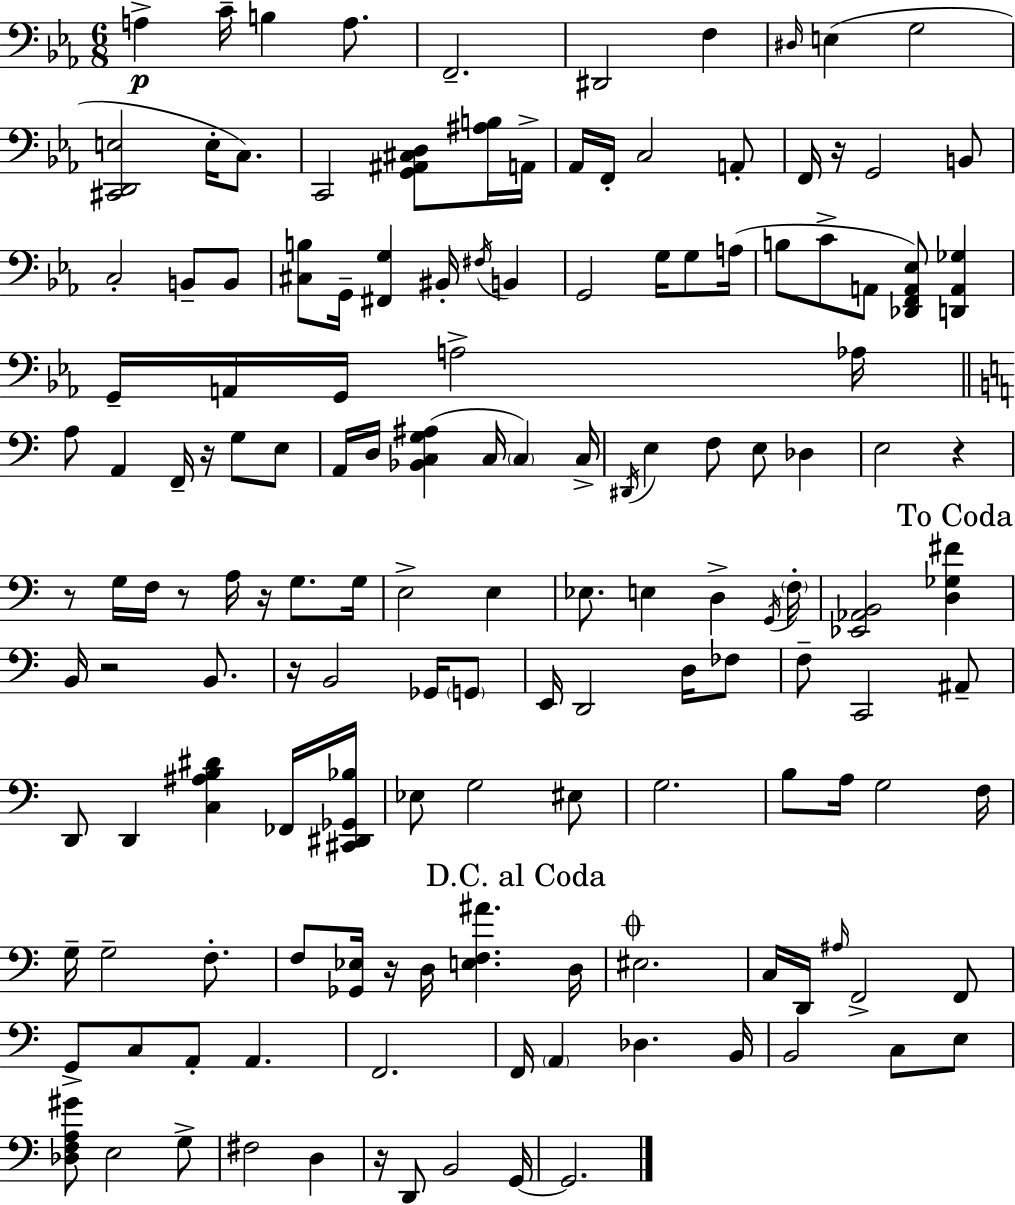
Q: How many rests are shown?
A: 10